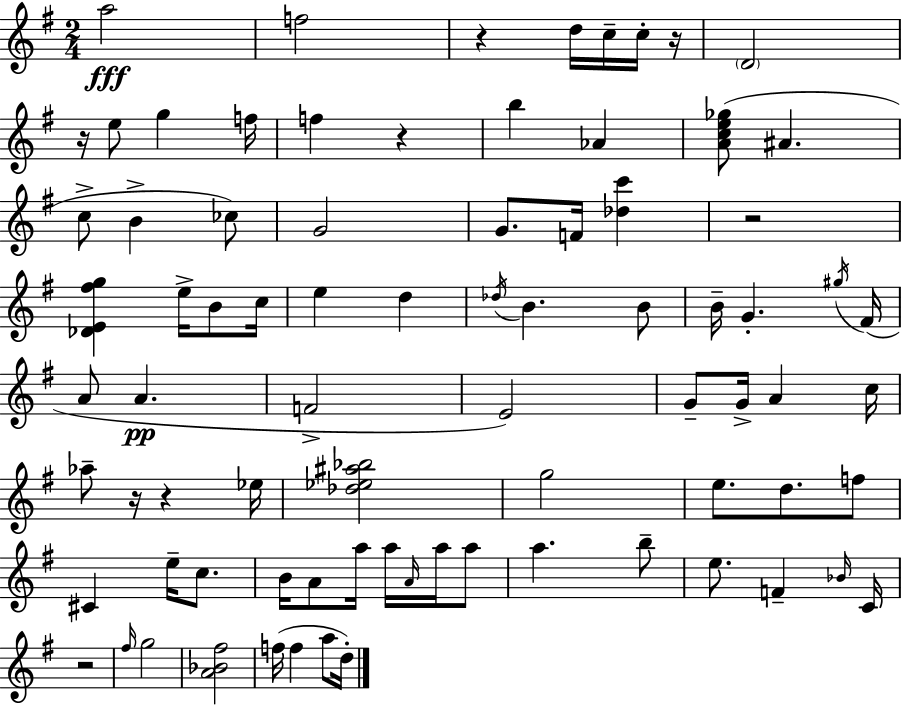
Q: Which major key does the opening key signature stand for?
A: G major